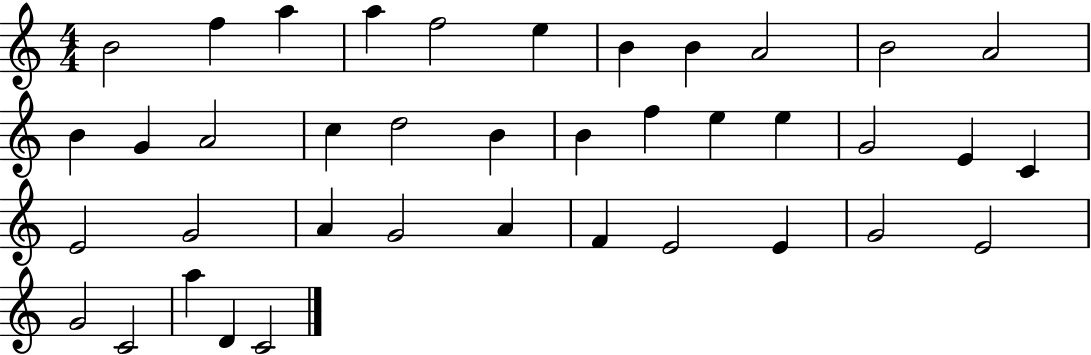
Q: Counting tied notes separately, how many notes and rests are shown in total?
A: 39